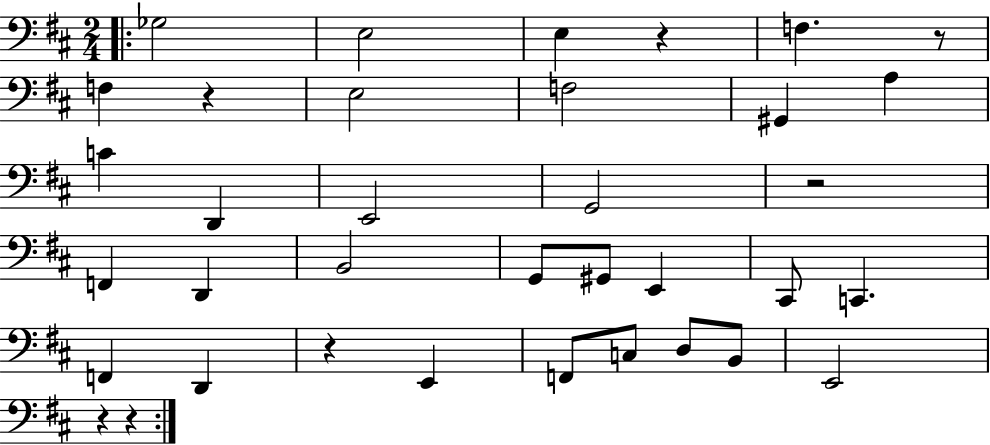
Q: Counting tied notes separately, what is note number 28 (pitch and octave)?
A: B2